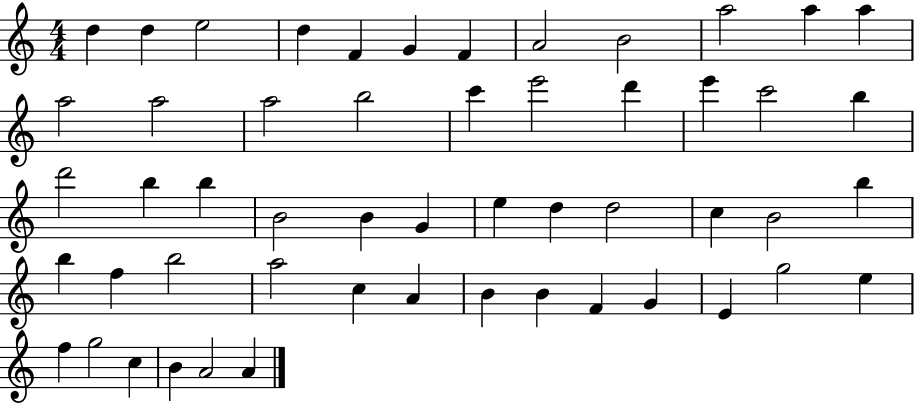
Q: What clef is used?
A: treble